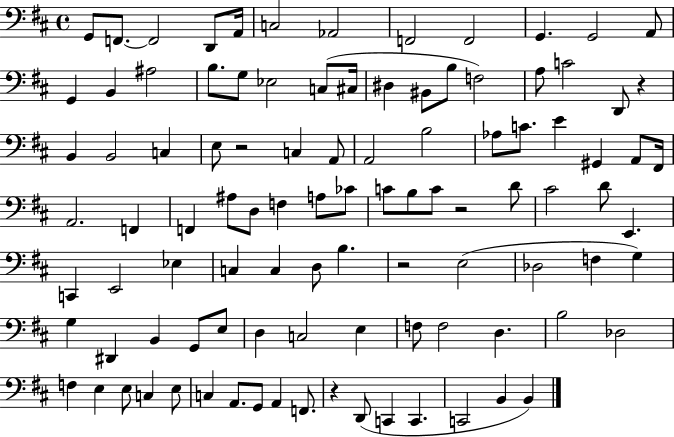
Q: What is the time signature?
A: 4/4